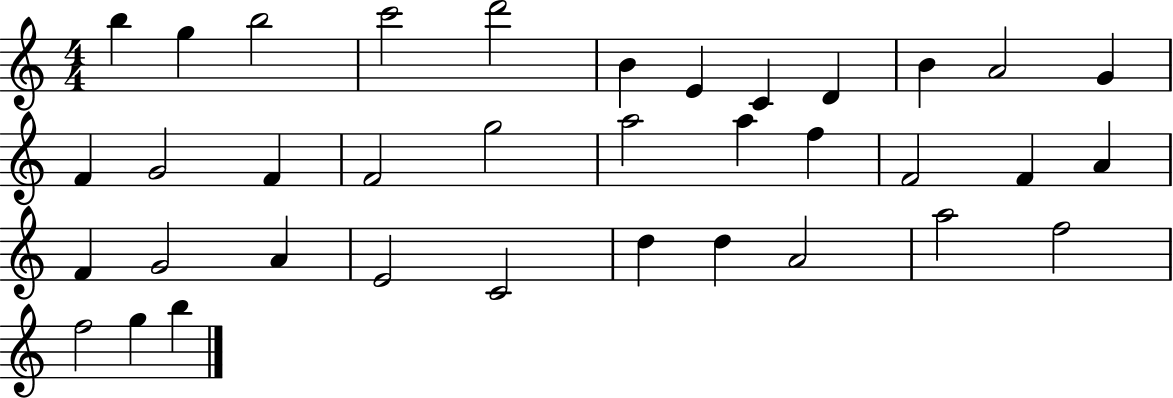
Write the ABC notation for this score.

X:1
T:
M:4/4
L:1/8
K:C
b2 g2 b4 | c'4 d'4 | B2 E2 C2 D2 | B2 A4 G2 |
F2 G4 F2 | F4 g4 | a4 a2 f2 | F4 F2 A2 |
F2 G4 A2 | E4 C4 | d2 d2 A4 | a4 f4 |
f4 g2 b2 |]